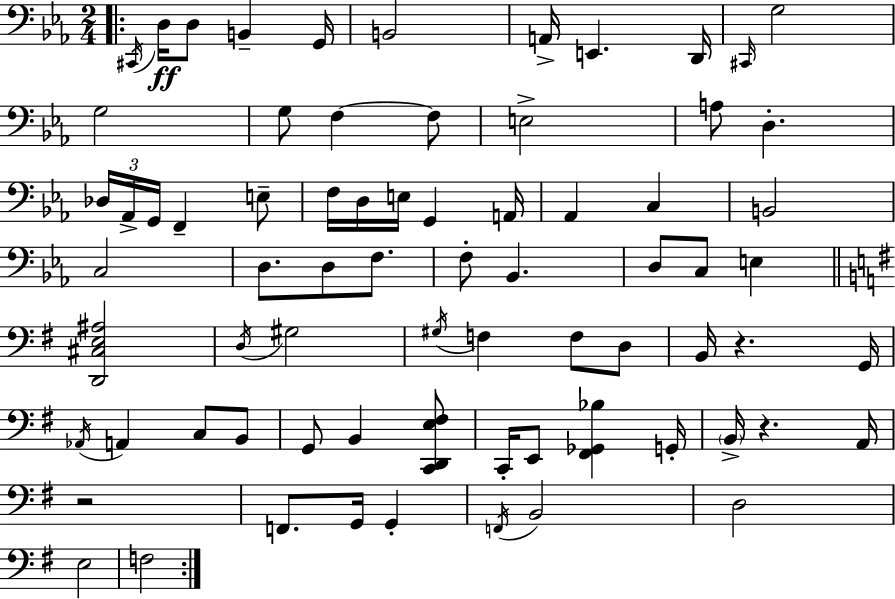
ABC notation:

X:1
T:
M:2/4
L:1/8
K:Cm clef=bass
|: {/^C,,/2} !ff!D,/2 D, !tenuto!=B,,2 G,,/2 | =B,,4 | !accent!=A,,/2 =E,,3 D,,/2 | {^C,,/2} G,4 |
G,4 | G, F,2- F, | !accent!=E,4 | =A, .D,3 |
(3_D,/2 !accent!A,,/2 G,,/2 !tenuto!F,,2 !tenuto!=E, | F,/2 D,/2 =E,/2 G,,2 =A,,/2 | A,,2 C,2 | =B,,4 |
C,4 | D,3/2 D, F,3/2 | .F, B,,3 | D, C, =E,2 ||
K:G clef=bass
[D,,^C,E,^A,]4 | {/D,/2} ^G,4 | {/^G,/2} =F,2 =F, D, | B,,/2 z3 G,,/2 |
{/_A,,/2} =A,,2 C, B,, | G,, B,,2 [C,,D,,E,F,] | .C,,/2 E,, [F,,_G,,_B,]2 .=G,,/2 | !accent!B,,/2 z3 A,,/2 |
z4 | =F,,3/2 G,,/2 .G,,2 | {/=F,,/2} B,,4 | D,4 |
E,4 | =F,4 :|